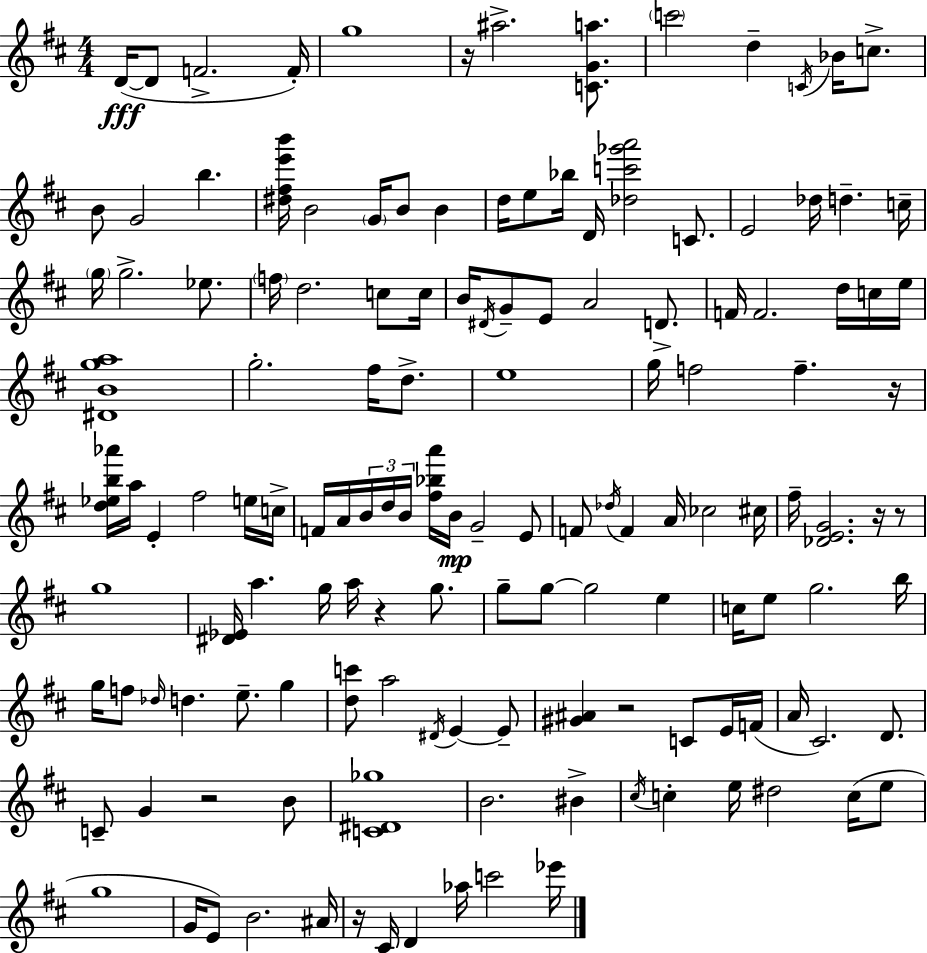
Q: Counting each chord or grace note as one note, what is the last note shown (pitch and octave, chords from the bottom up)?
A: Eb6